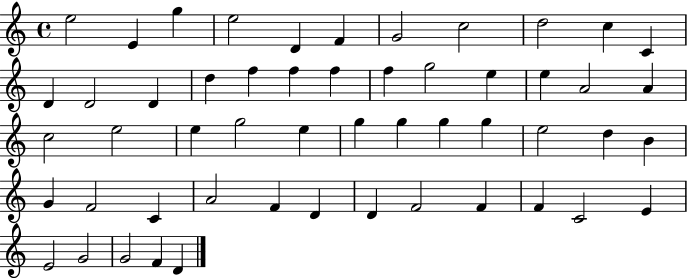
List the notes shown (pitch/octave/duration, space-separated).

E5/h E4/q G5/q E5/h D4/q F4/q G4/h C5/h D5/h C5/q C4/q D4/q D4/h D4/q D5/q F5/q F5/q F5/q F5/q G5/h E5/q E5/q A4/h A4/q C5/h E5/h E5/q G5/h E5/q G5/q G5/q G5/q G5/q E5/h D5/q B4/q G4/q F4/h C4/q A4/h F4/q D4/q D4/q F4/h F4/q F4/q C4/h E4/q E4/h G4/h G4/h F4/q D4/q